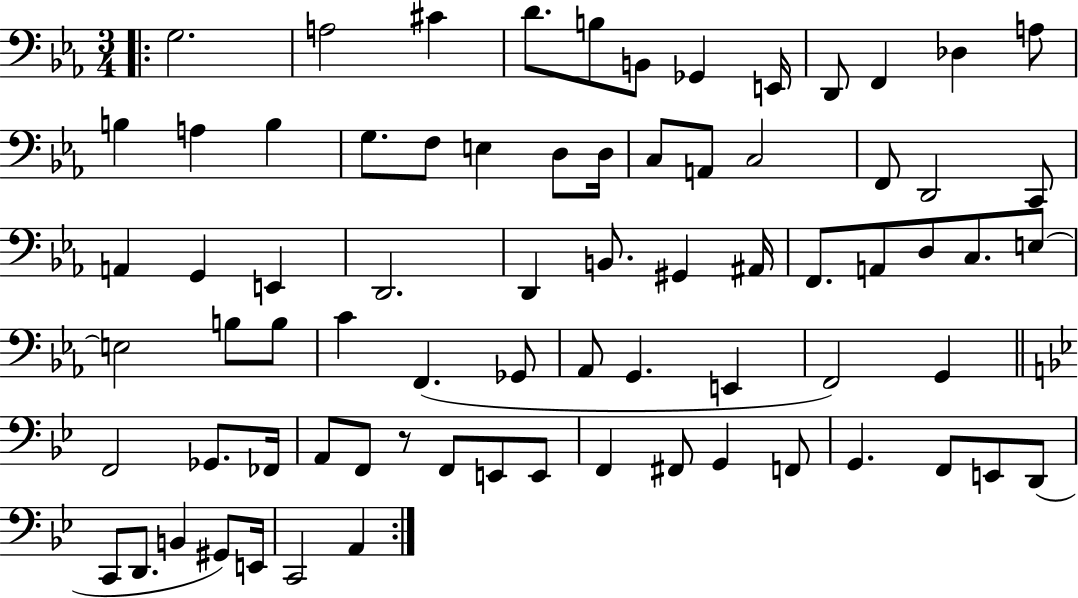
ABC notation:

X:1
T:
M:3/4
L:1/8
K:Eb clef=bass
|: G,6 | =A,4 ^C2 | D3/2 =B, =B,, _G,,2 =E,,/2 | D,, F,,2 _D,2 =A, |
=B,2 =A,2 =B,2 | G,3/2 F, =E,2 D, D,/2 | C, =A,, C,4 | F,, D,,4 C,, |
=A,,2 G,,2 =E,,2 | D,,6 | D,,2 =B,,3/2 ^G,,2 ^A,,/2 | F,,3/2 =A,, D, C,3/2 =E,- |
=E,4 =B, =B, | C2 (F,,3 _G,, | A,, G,,3 =E,,2 | F,,4) G,,2 ||
K:Bb clef=bass
F,,4 _G,,3/2 _F,,/2 | A,, F,, z F,, =E,, =E,, | F,,2 ^F,, G,,2 =F,, | G,,3 F,, =E,, (D,, |
C,, D,,3/2 =B,,2 ^G,,) =E,,/2 | C,,4 A,,2 :|